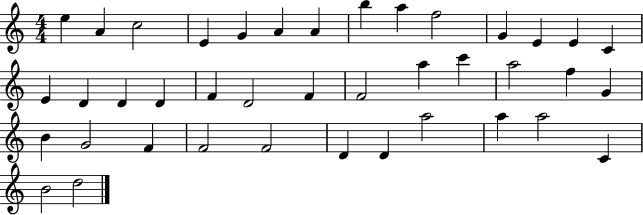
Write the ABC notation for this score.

X:1
T:
M:4/4
L:1/8
K:C
e2 A2 c4 | E2 G2 A2 A2 | b2 a2 f4 | G2 E2 E2 C2 |
E2 D2 D2 D2 | F2 D4 F2 | F4 a2 c'2 | a4 f2 G2 |
B2 G4 F2 | F4 F4 | D2 D2 a4 | a2 a4 C2 |
B4 d4 |]